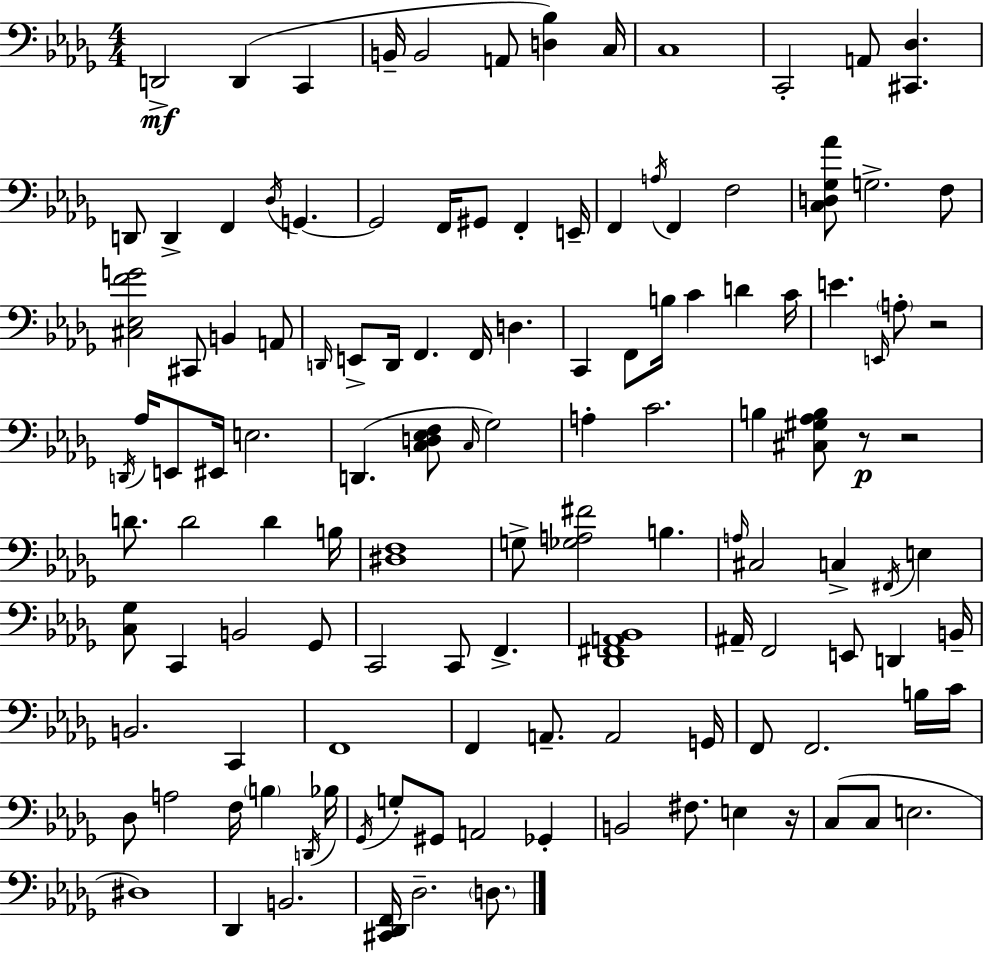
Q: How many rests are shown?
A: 4